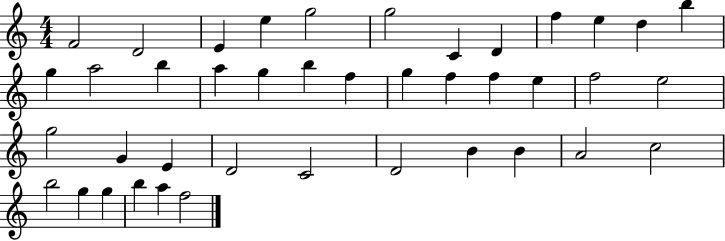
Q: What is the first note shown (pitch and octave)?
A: F4